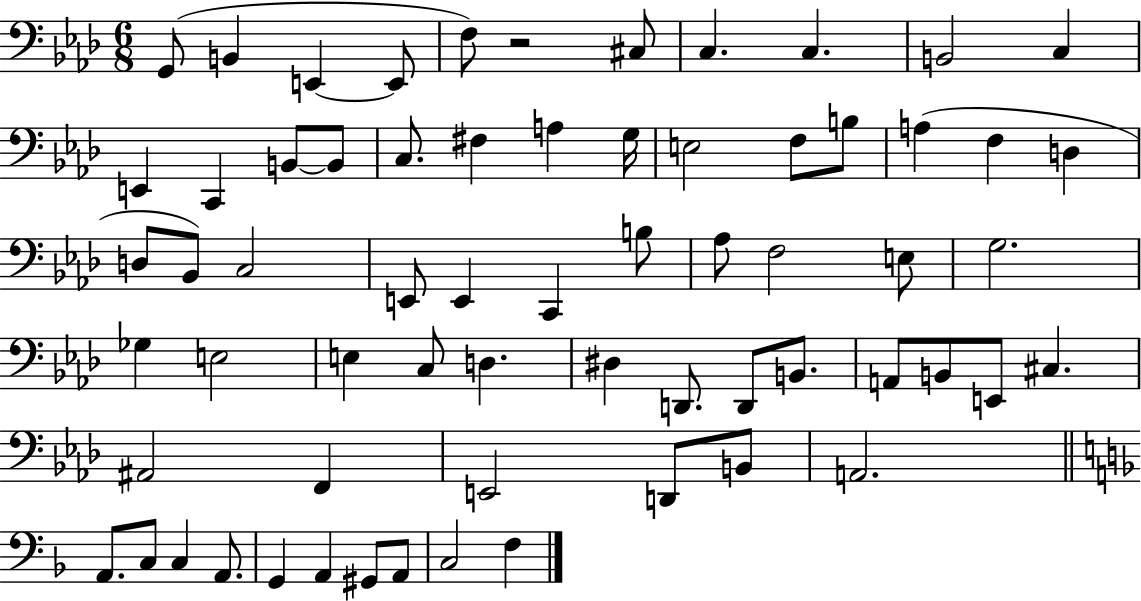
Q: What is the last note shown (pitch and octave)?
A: F3